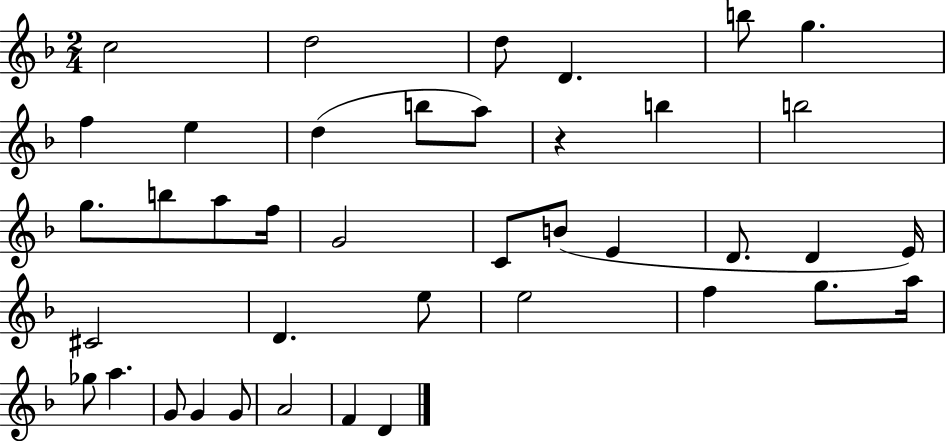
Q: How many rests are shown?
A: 1